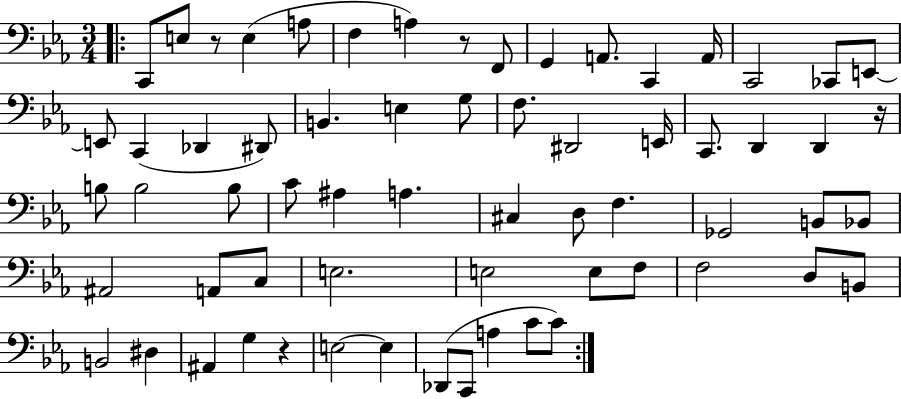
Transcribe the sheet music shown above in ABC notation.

X:1
T:
M:3/4
L:1/8
K:Eb clef=bass
|: C,, =E, z (=E,2 =A, | F,2 =A,2) z F,, | G,,2 =A,,3/2 C,,2 =A,,/2 | C,,4 _C,, =E,,- |
=E,, (C,,2 _D,,2 ^D,,) | =B,,3 =E,2 G, | F,3/2 ^D,,4 =E,,/2 | C,,3/2 D,,2 D,,2 z/2 |
=B, =B,4 =B, | C ^A,2 =A,3 | ^C,2 D, F,3 | _G,,4 =B,, _B,, |
^A,,4 =A,, C, | =E,6 | =E,4 =E, F, | F,4 D, =B,, |
=B,,4 ^D,2 | ^A,,2 G,2 z2 | =E,4- =E,2 | (_D,, C,, =A,2 C C) :|